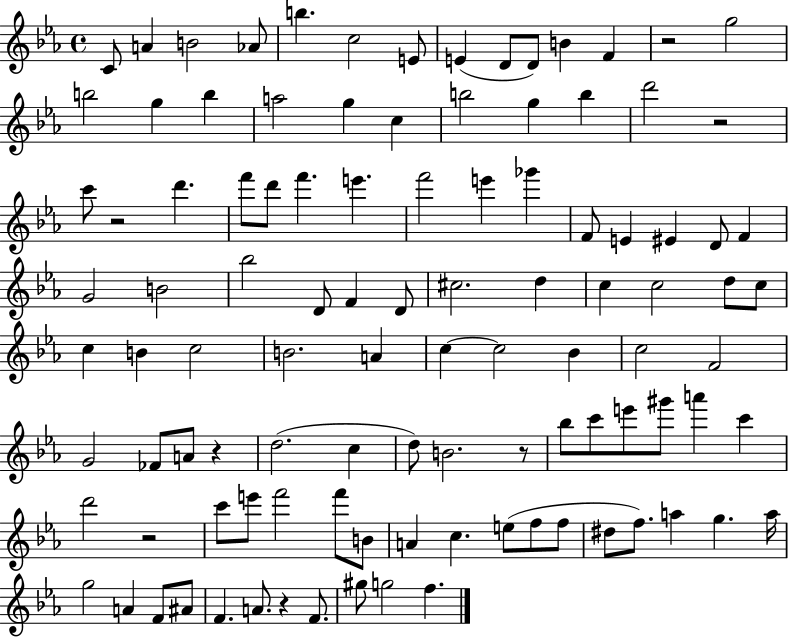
C4/e A4/q B4/h Ab4/e B5/q. C5/h E4/e E4/q D4/e D4/e B4/q F4/q R/h G5/h B5/h G5/q B5/q A5/h G5/q C5/q B5/h G5/q B5/q D6/h R/h C6/e R/h D6/q. F6/e D6/e F6/q. E6/q. F6/h E6/q Gb6/q F4/e E4/q E#4/q D4/e F4/q G4/h B4/h Bb5/h D4/e F4/q D4/e C#5/h. D5/q C5/q C5/h D5/e C5/e C5/q B4/q C5/h B4/h. A4/q C5/q C5/h Bb4/q C5/h F4/h G4/h Fb4/e A4/e R/q D5/h. C5/q D5/e B4/h. R/e Bb5/e C6/e E6/e G#6/e A6/q C6/q D6/h R/h C6/e E6/e F6/h F6/e B4/e A4/q C5/q. E5/e F5/e F5/e D#5/e F5/e. A5/q G5/q. A5/s G5/h A4/q F4/e A#4/e F4/q. A4/e. R/q F4/e. G#5/e G5/h F5/q.